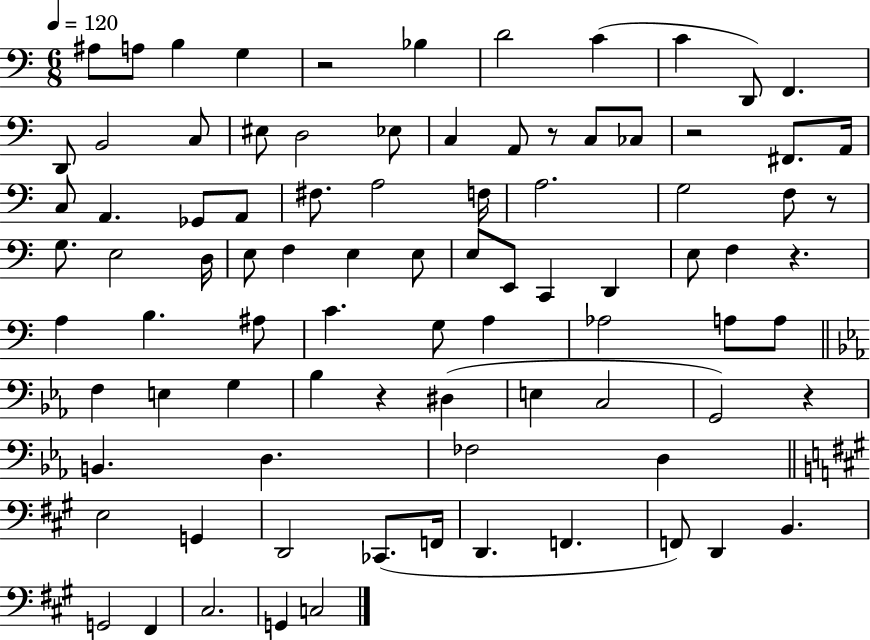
A#3/e A3/e B3/q G3/q R/h Bb3/q D4/h C4/q C4/q D2/e F2/q. D2/e B2/h C3/e E#3/e D3/h Eb3/e C3/q A2/e R/e C3/e Cb3/e R/h F#2/e. A2/s C3/e A2/q. Gb2/e A2/e F#3/e. A3/h F3/s A3/h. G3/h F3/e R/e G3/e. E3/h D3/s E3/e F3/q E3/q E3/e E3/e E2/e C2/q D2/q E3/e F3/q R/q. A3/q B3/q. A#3/e C4/q. G3/e A3/q Ab3/h A3/e A3/e F3/q E3/q G3/q Bb3/q R/q D#3/q E3/q C3/h G2/h R/q B2/q. D3/q. Fb3/h D3/q E3/h G2/q D2/h Cb2/e. F2/s D2/q. F2/q. F2/e D2/q B2/q. G2/h F#2/q C#3/h. G2/q C3/h